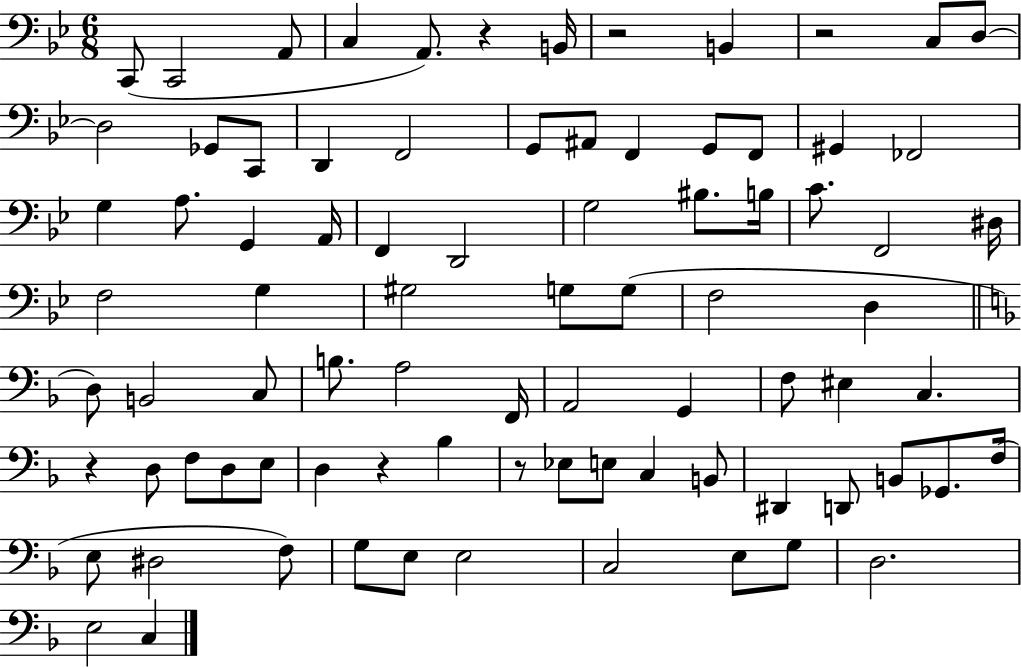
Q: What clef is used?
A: bass